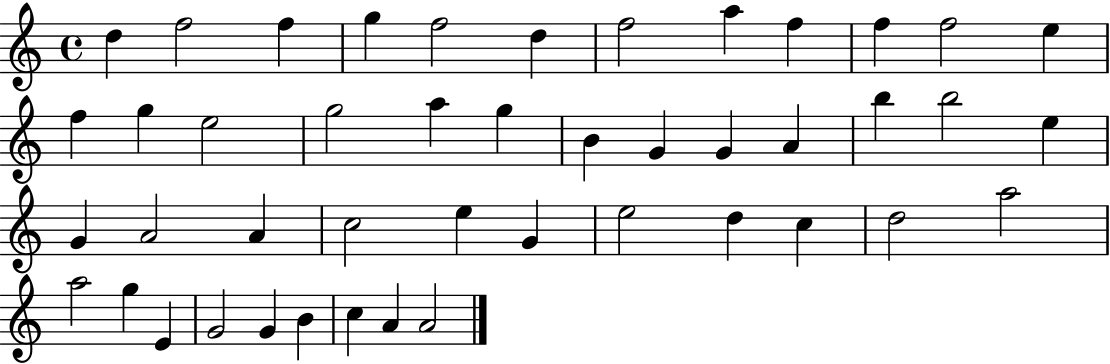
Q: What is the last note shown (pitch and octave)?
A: A4